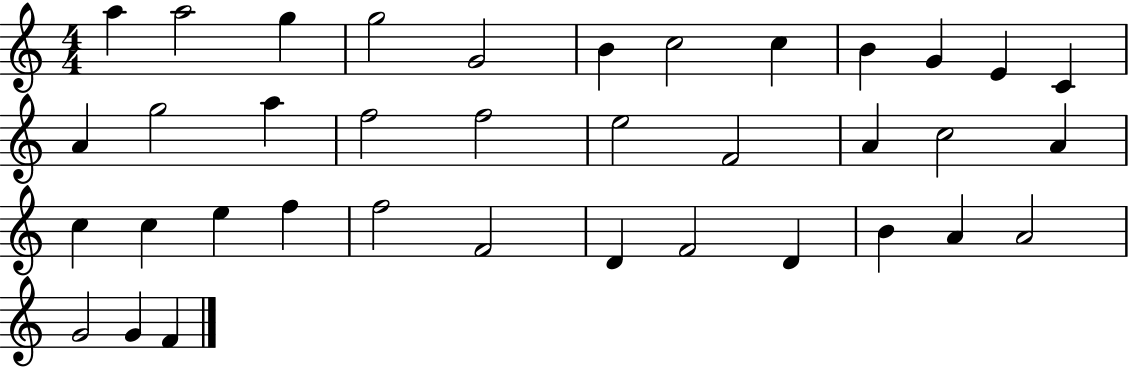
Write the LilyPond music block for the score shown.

{
  \clef treble
  \numericTimeSignature
  \time 4/4
  \key c \major
  a''4 a''2 g''4 | g''2 g'2 | b'4 c''2 c''4 | b'4 g'4 e'4 c'4 | \break a'4 g''2 a''4 | f''2 f''2 | e''2 f'2 | a'4 c''2 a'4 | \break c''4 c''4 e''4 f''4 | f''2 f'2 | d'4 f'2 d'4 | b'4 a'4 a'2 | \break g'2 g'4 f'4 | \bar "|."
}